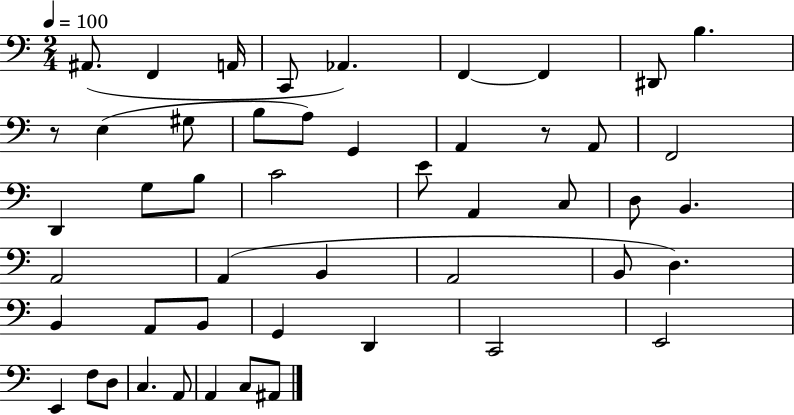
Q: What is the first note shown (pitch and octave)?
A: A#2